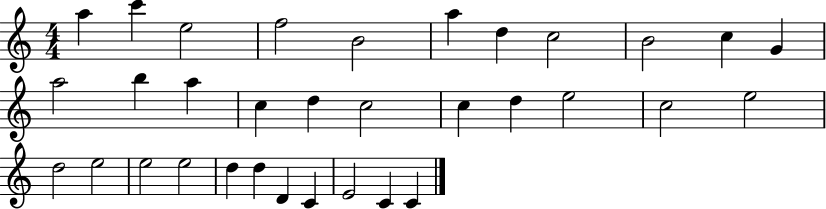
{
  \clef treble
  \numericTimeSignature
  \time 4/4
  \key c \major
  a''4 c'''4 e''2 | f''2 b'2 | a''4 d''4 c''2 | b'2 c''4 g'4 | \break a''2 b''4 a''4 | c''4 d''4 c''2 | c''4 d''4 e''2 | c''2 e''2 | \break d''2 e''2 | e''2 e''2 | d''4 d''4 d'4 c'4 | e'2 c'4 c'4 | \break \bar "|."
}